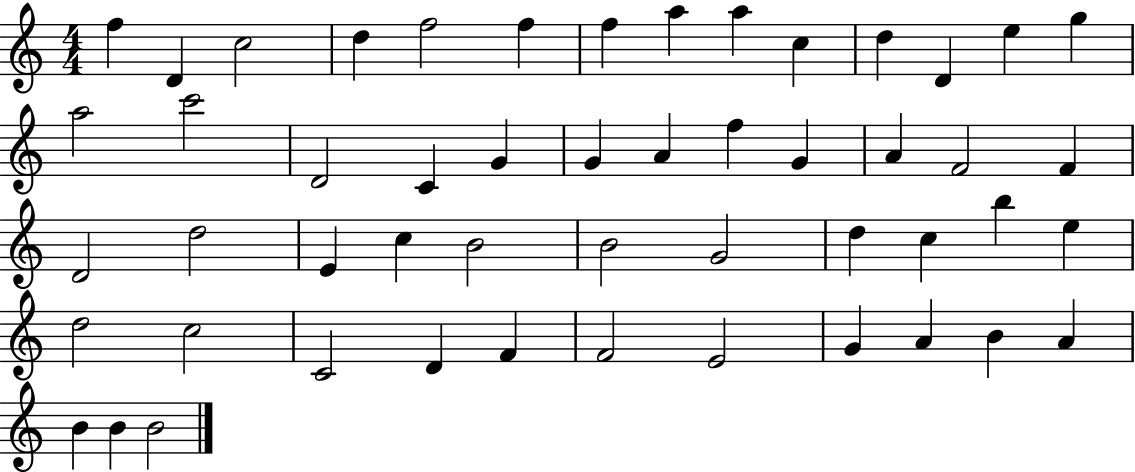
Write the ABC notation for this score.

X:1
T:
M:4/4
L:1/8
K:C
f2 D2 c4 | d2 f4 f2 | f2 a2 a2 c2 | d2 D2 e2 g2 |
a4 c'4 | D4 C2 G2 | G2 A2 f2 G2 | A2 F4 F2 |
D4 d4 | E2 c2 B4 | B4 G4 | d2 c2 b2 e2 |
d4 c4 | C4 D2 F2 | F4 E4 | G2 A2 B2 A2 |
B2 B2 B4 |]